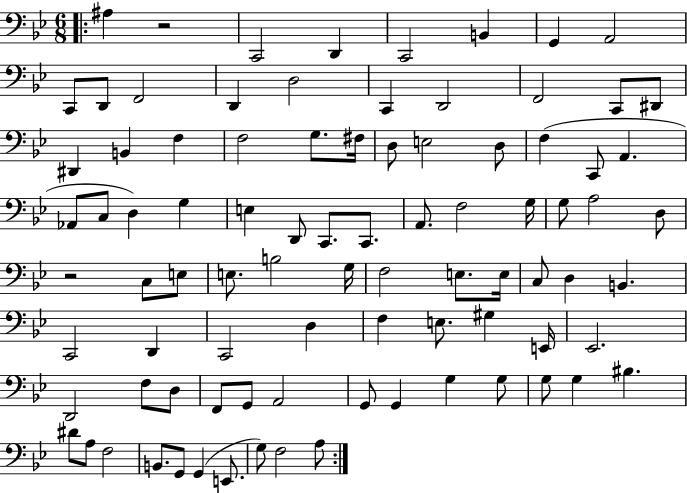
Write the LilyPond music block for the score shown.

{
  \clef bass
  \numericTimeSignature
  \time 6/8
  \key bes \major
  \repeat volta 2 { \bar ".|:" ais4 r2 | c,2 d,4 | c,2 b,4 | g,4 a,2 | \break c,8 d,8 f,2 | d,4 d2 | c,4 d,2 | f,2 c,8 dis,8 | \break dis,4 b,4 f4 | f2 g8. fis16 | d8 e2 d8 | f4( c,8 a,4. | \break aes,8 c8 d4) g4 | e4 d,8 c,8. c,8. | a,8. f2 g16 | g8 a2 d8 | \break r2 c8 e8 | e8. b2 g16 | f2 e8. e16 | c8 d4 b,4. | \break c,2 d,4 | c,2 d4 | f4 e8. gis4 e,16 | ees,2. | \break d,2 f8 d8 | f,8 g,8 a,2 | g,8 g,4 g4 g8 | g8 g4 bis4. | \break dis'8 a8 f2 | b,8. g,8 g,4( e,8. | g8) f2 a8 | }
}